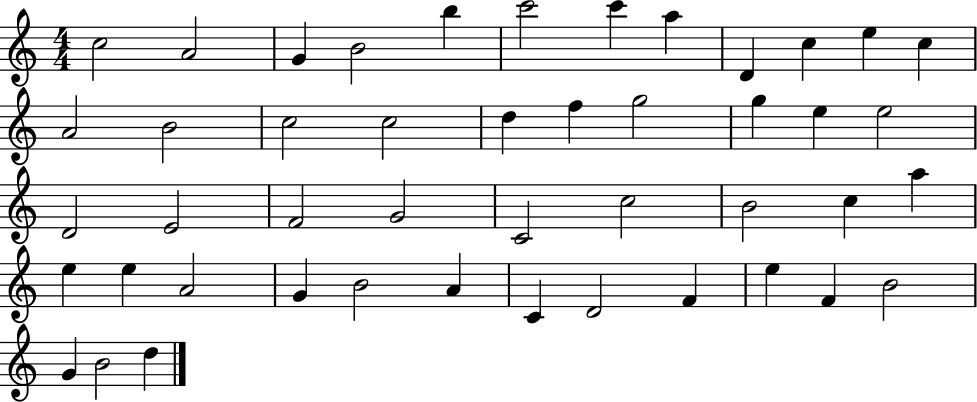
{
  \clef treble
  \numericTimeSignature
  \time 4/4
  \key c \major
  c''2 a'2 | g'4 b'2 b''4 | c'''2 c'''4 a''4 | d'4 c''4 e''4 c''4 | \break a'2 b'2 | c''2 c''2 | d''4 f''4 g''2 | g''4 e''4 e''2 | \break d'2 e'2 | f'2 g'2 | c'2 c''2 | b'2 c''4 a''4 | \break e''4 e''4 a'2 | g'4 b'2 a'4 | c'4 d'2 f'4 | e''4 f'4 b'2 | \break g'4 b'2 d''4 | \bar "|."
}